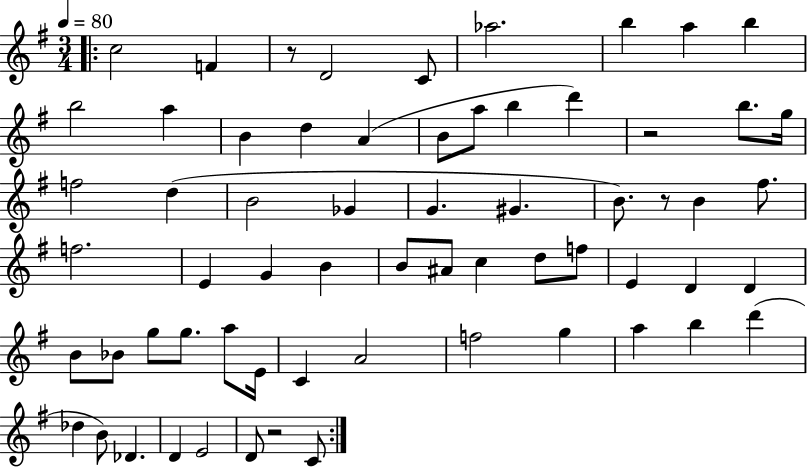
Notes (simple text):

C5/h F4/q R/e D4/h C4/e Ab5/h. B5/q A5/q B5/q B5/h A5/q B4/q D5/q A4/q B4/e A5/e B5/q D6/q R/h B5/e. G5/s F5/h D5/q B4/h Gb4/q G4/q. G#4/q. B4/e. R/e B4/q F#5/e. F5/h. E4/q G4/q B4/q B4/e A#4/e C5/q D5/e F5/e E4/q D4/q D4/q B4/e Bb4/e G5/e G5/e. A5/e E4/s C4/q A4/h F5/h G5/q A5/q B5/q D6/q Db5/q B4/e Db4/q. D4/q E4/h D4/e R/h C4/e